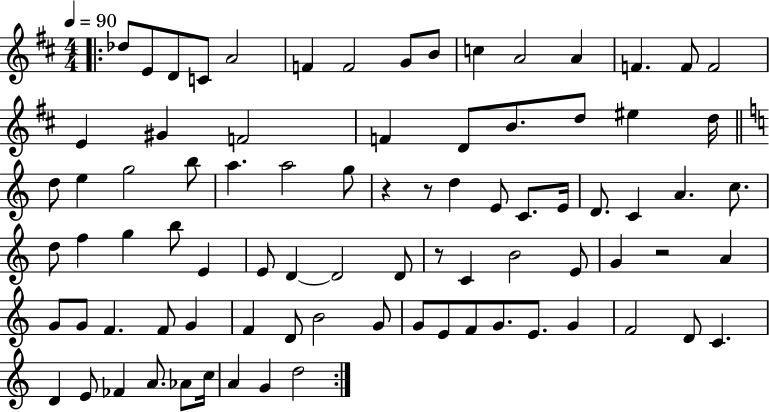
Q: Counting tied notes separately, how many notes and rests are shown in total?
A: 84